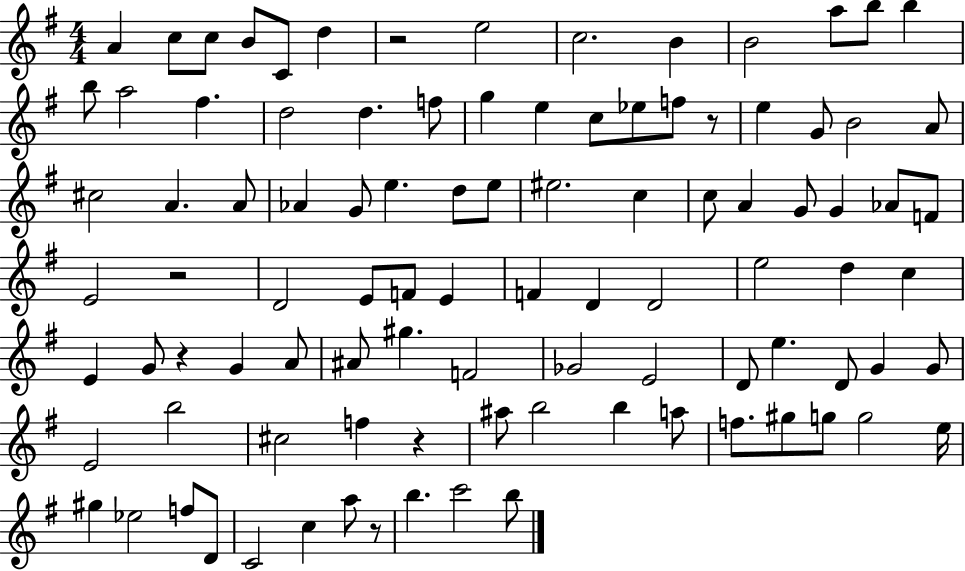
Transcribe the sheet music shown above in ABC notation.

X:1
T:
M:4/4
L:1/8
K:G
A2 c c B C d2 | z4 e4 | c6 B2 | B4 a b b2 |
b a4 f3 | d4 d3 =f | g2 e2 c _e =f z | e2 G B4 A |
^c4 A3 A | _A2 G e3 d e | ^e6 c2 | c A2 G G2 _A =F |
E4 z4 | D4 E =F E2 | =F2 D2 D4 | e4 d2 c2 |
E2 G z2 G2 A | ^A ^g3 =F4 | _G4 E4 | D e3 D G2 G |
E4 b4 | ^c4 =f2 z2 | ^a b4 b2 =a | =f3/2 ^g =g =g4 e/2 |
^g2 _e4 =f D | C4 c2 a z | b3 c'4 b |]